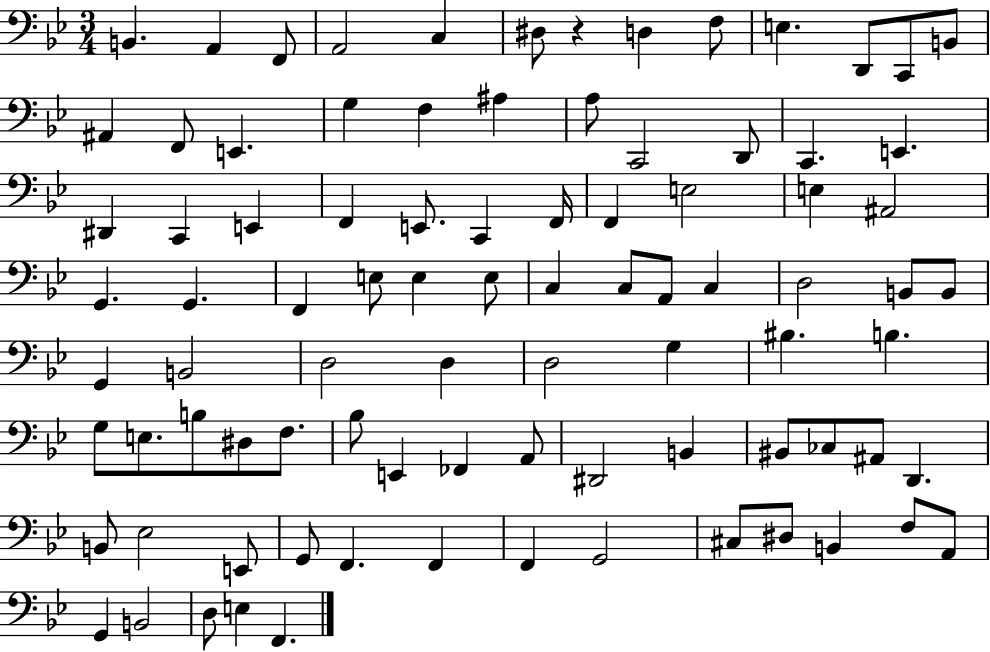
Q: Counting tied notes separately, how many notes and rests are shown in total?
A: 89